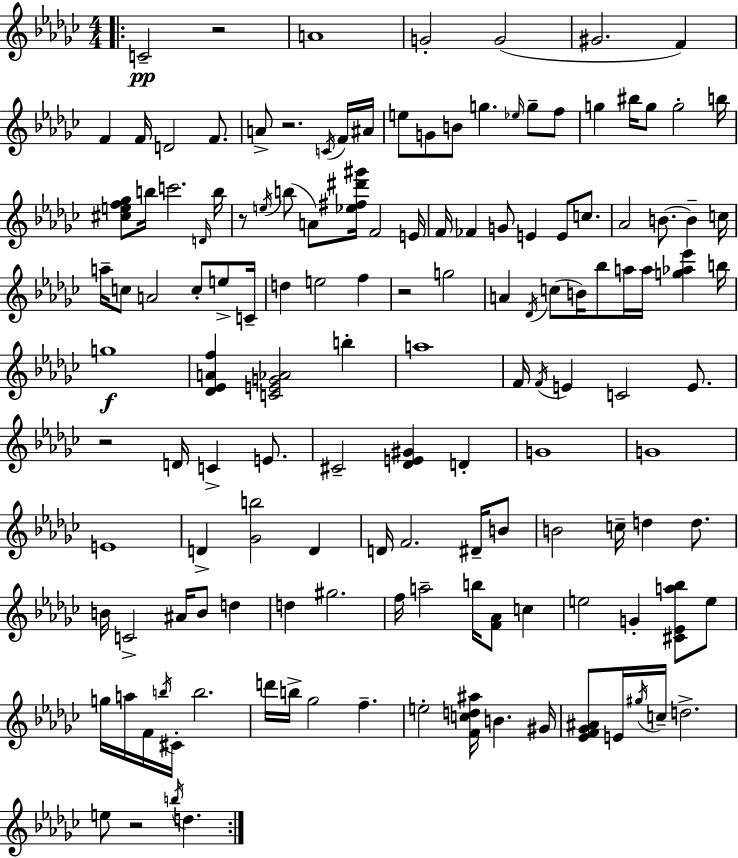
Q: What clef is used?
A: treble